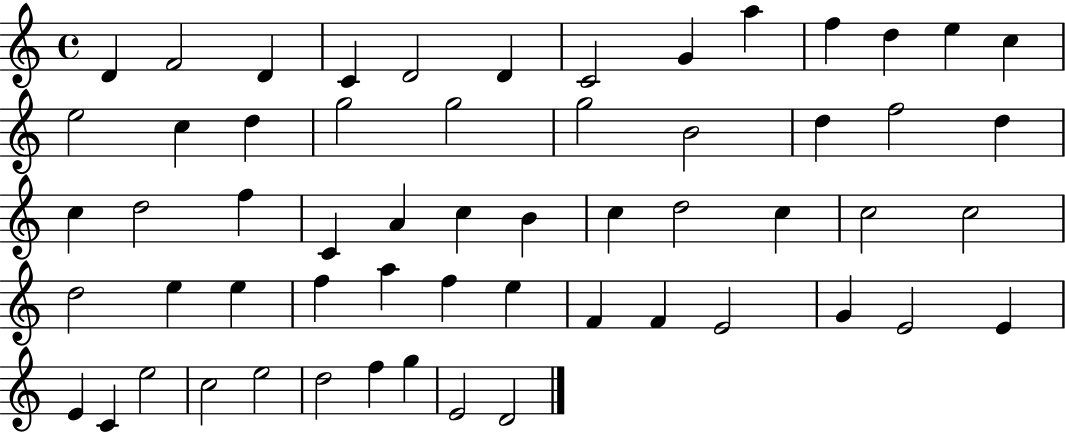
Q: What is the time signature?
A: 4/4